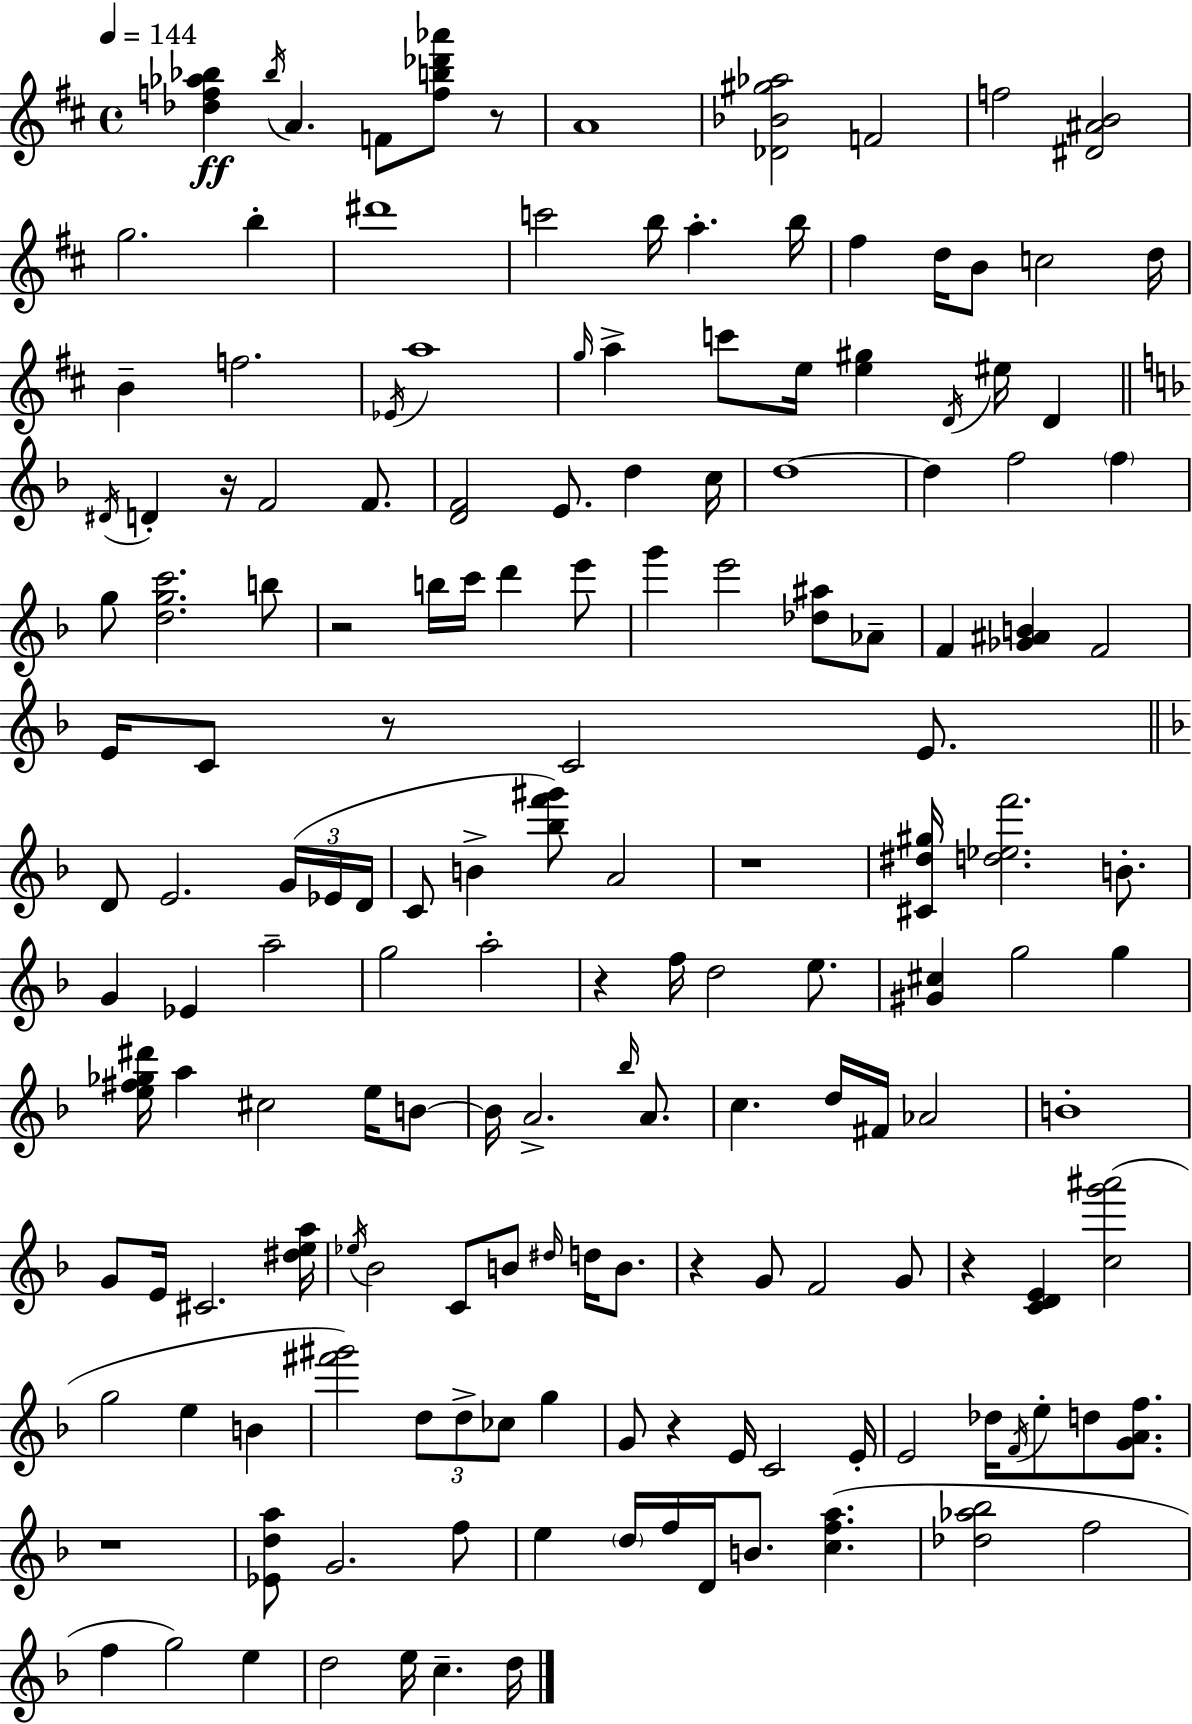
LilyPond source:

{
  \clef treble
  \time 4/4
  \defaultTimeSignature
  \key d \major
  \tempo 4 = 144
  <des'' f'' aes'' bes''>4\ff \acciaccatura { bes''16 } a'4. f'8 <f'' b'' des''' aes'''>8 r8 | a'1 | <des' bes' gis'' aes''>2 f'2 | f''2 <dis' ais' b'>2 | \break g''2. b''4-. | dis'''1 | c'''2 b''16 a''4.-. b''16 | fis''4 d''16 b'8 c''2 d''16 | \break b'4-- f''2. | \acciaccatura { ees'16 } a''1 | \grace { g''16 } a''4-> c'''8 e''16 <e'' gis''>4 \acciaccatura { d'16 } eis''16 d'4 | \bar "||" \break \key f \major \acciaccatura { dis'16 } d'4-. r16 f'2 f'8. | <d' f'>2 e'8. d''4 c''16 | d''1~ | d''4 f''2 \parenthesize f''4 | \break g''8 <d'' g'' c'''>2. b''8 | r2 b''16 c'''16 d'''4 e'''8 | g'''4 e'''2 <des'' ais''>8 aes'8-- | f'4 <ges' ais' b'>4 f'2 | \break e'16 c'8 r8 c'2 e'8. | \bar "||" \break \key f \major d'8 e'2. \tuplet 3/2 { g'16( ees'16 d'16 } | c'8 b'4-> <bes'' f''' gis'''>8) a'2 | r1 | <cis' dis'' gis''>16 <d'' ees'' f'''>2. b'8.-. | \break g'4 ees'4 a''2-- | g''2 a''2-. | r4 f''16 d''2 e''8. | <gis' cis''>4 g''2 g''4 | \break <e'' fis'' ges'' dis'''>16 a''4 cis''2 e''16 b'8~ | b'16 a'2.-> \grace { bes''16 } a'8. | c''4. d''16 fis'16 aes'2 | b'1-. | \break g'8 e'16 cis'2. <dis'' e'' a''>16 | \acciaccatura { ees''16 } bes'2 c'8 b'8 \grace { dis''16 } d''16 b'8. | r4 g'8 f'2 g'8 | r4 <c' d' e'>4 <c'' g''' ais'''>2( | \break g''2 e''4 b'4 | <fis''' gis'''>2) \tuplet 3/2 { d''8 d''8-> ces''8 } g''4 | g'8 r4 e'16 c'2 e'16-. | e'2 des''16 \acciaccatura { f'16 } e''8-. d''8 <g' a' f''>8. | \break r1 | <ees' d'' a''>8 g'2. f''8 | e''4 \parenthesize d''16 f''16 d'16 b'8. <c'' f'' a''>4.( | <des'' aes'' bes''>2 f''2 | \break f''4 g''2) e''4 | d''2 e''16 c''4.-- d''16 | \bar "|."
}